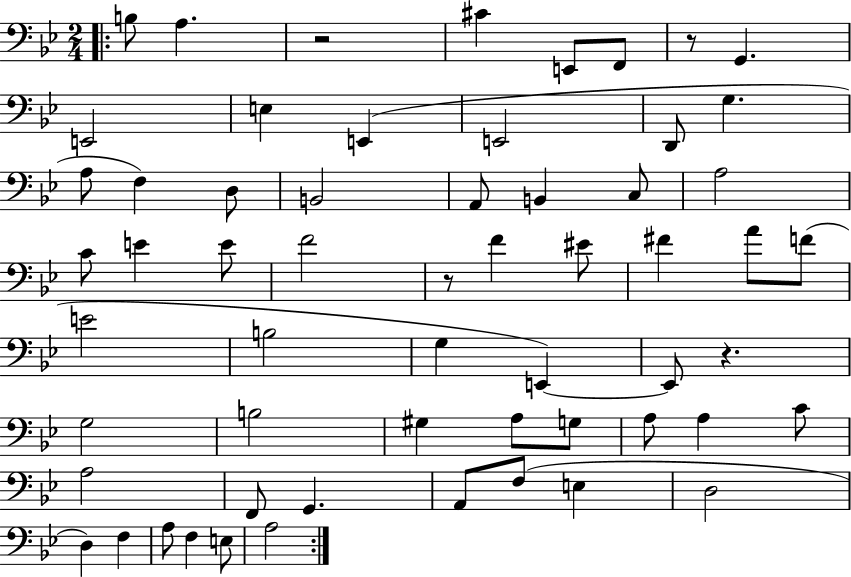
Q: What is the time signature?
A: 2/4